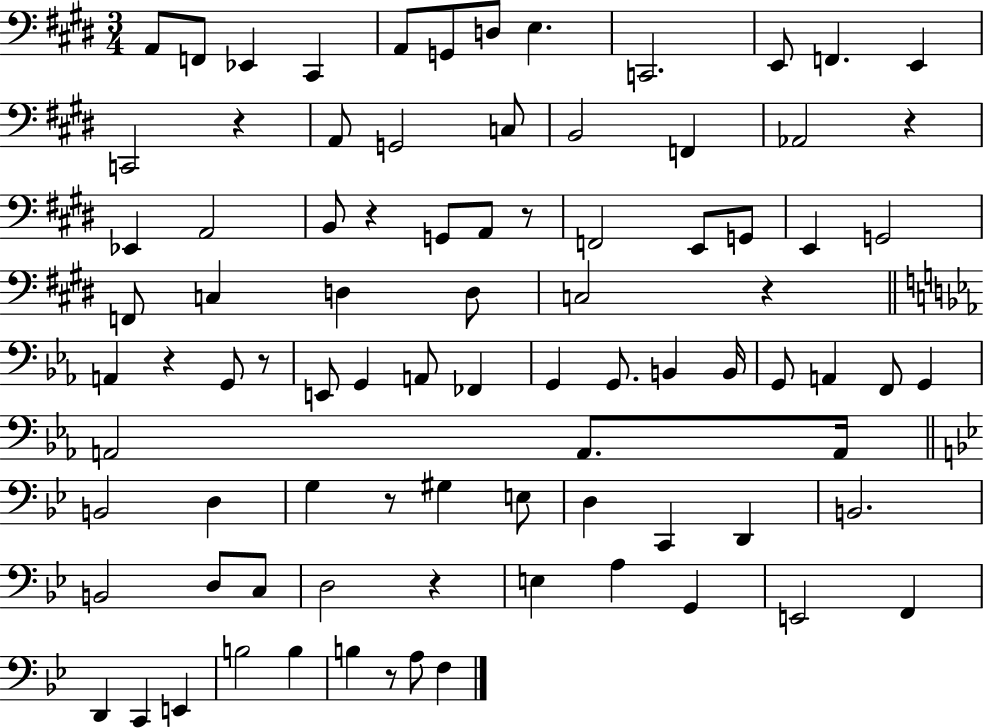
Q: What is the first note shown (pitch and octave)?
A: A2